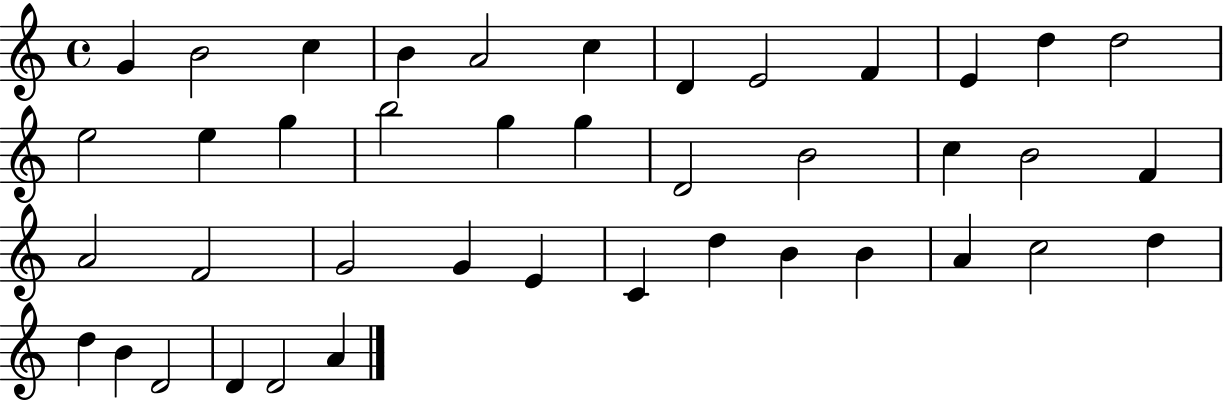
{
  \clef treble
  \time 4/4
  \defaultTimeSignature
  \key c \major
  g'4 b'2 c''4 | b'4 a'2 c''4 | d'4 e'2 f'4 | e'4 d''4 d''2 | \break e''2 e''4 g''4 | b''2 g''4 g''4 | d'2 b'2 | c''4 b'2 f'4 | \break a'2 f'2 | g'2 g'4 e'4 | c'4 d''4 b'4 b'4 | a'4 c''2 d''4 | \break d''4 b'4 d'2 | d'4 d'2 a'4 | \bar "|."
}